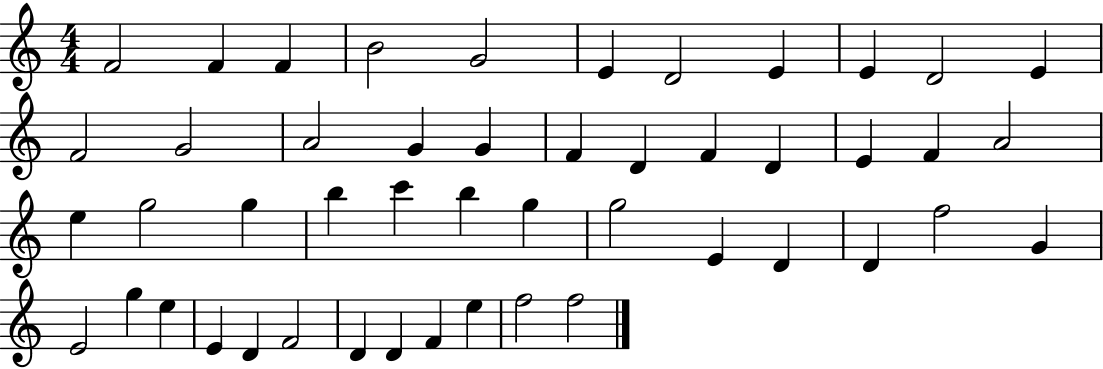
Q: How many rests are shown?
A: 0